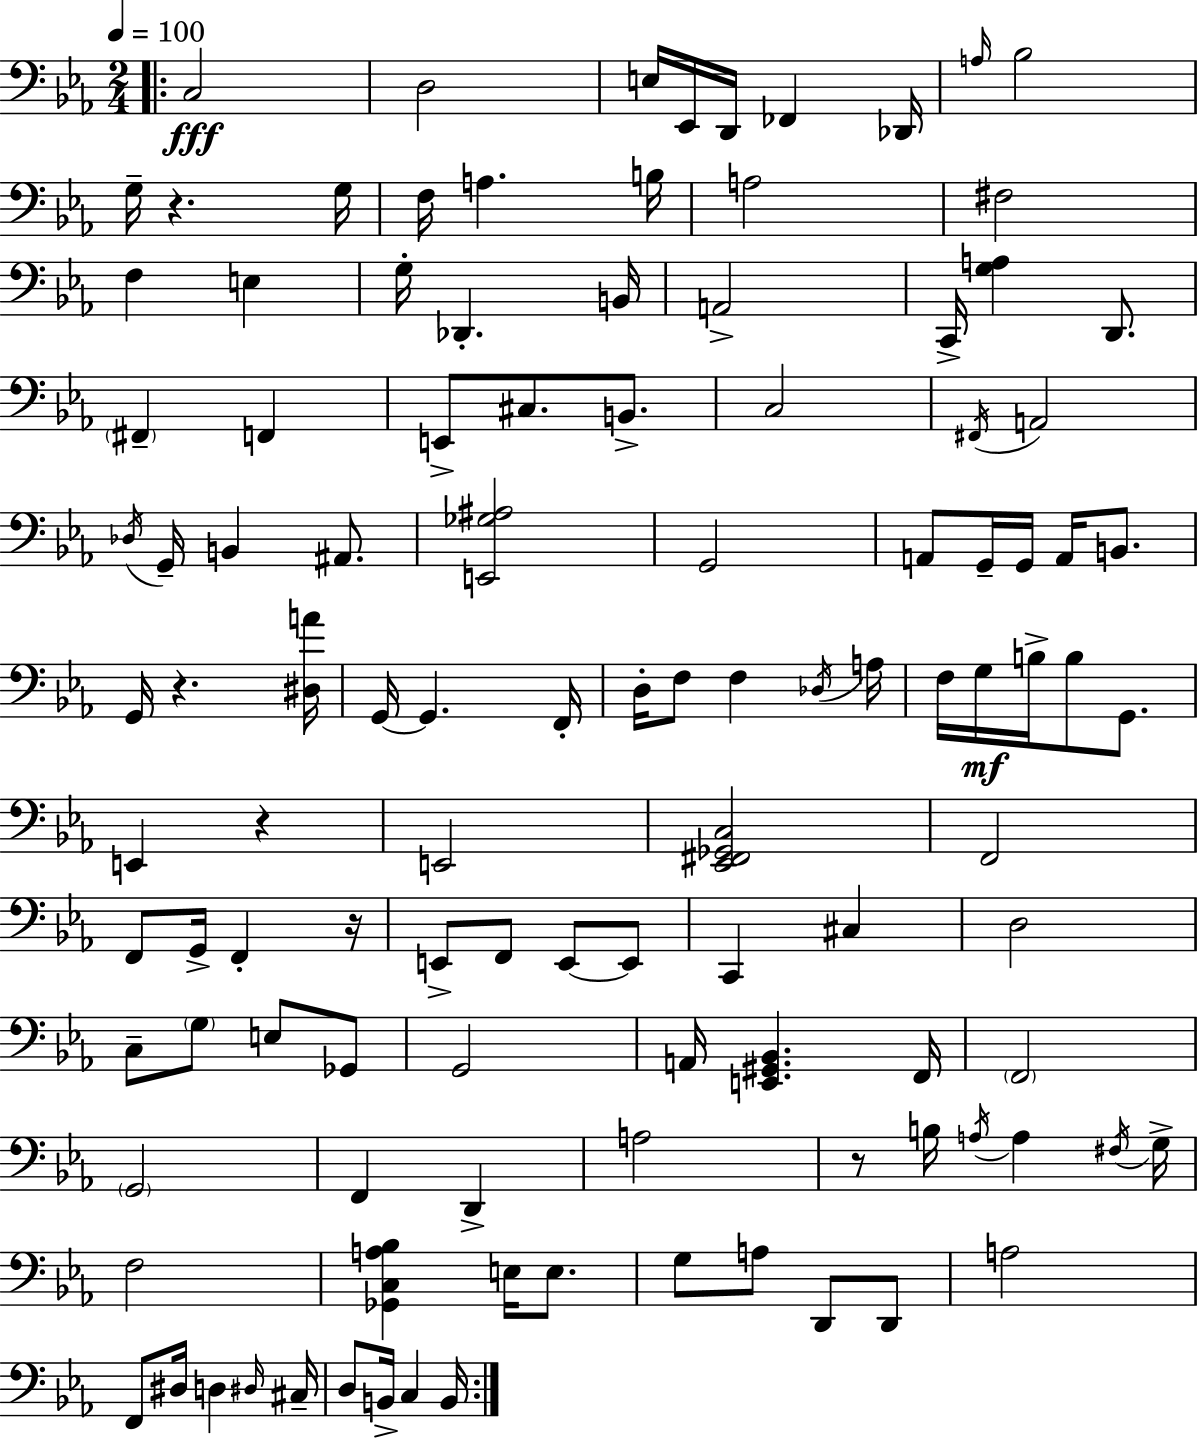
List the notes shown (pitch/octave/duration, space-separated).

C3/h D3/h E3/s Eb2/s D2/s Fb2/q Db2/s {A3/s} Bb3/h G3/s R/q. G3/s F3/s A3/q. B3/s A3/h F#3/h F3/q E3/q G3/s Db2/q. B2/s A2/h C2/s [G3,A3]/q D2/e. F#2/q F2/q E2/e C#3/e. B2/e. C3/h {F#2/s} A2/h {Db3/s} G2/s B2/q A#2/e. [E2,Gb3,A#3]/h G2/h A2/e G2/s G2/s A2/s B2/e. G2/s R/q. [D#3,A4]/s G2/s G2/q. F2/s D3/s F3/e F3/q {Db3/s} A3/s F3/s G3/s B3/s B3/e G2/e. E2/q R/q E2/h [Eb2,F#2,Gb2,C3]/h F2/h F2/e G2/s F2/q R/s E2/e F2/e E2/e E2/e C2/q C#3/q D3/h C3/e G3/e E3/e Gb2/e G2/h A2/s [E2,G#2,Bb2]/q. F2/s F2/h G2/h F2/q D2/q A3/h R/e B3/s {A3/s} A3/q {F#3/s} G3/s F3/h [Gb2,C3,A3,Bb3]/q E3/s E3/e. G3/e A3/e D2/e D2/e A3/h F2/e D#3/s D3/q {D#3/s} C#3/s D3/e B2/s C3/q B2/s